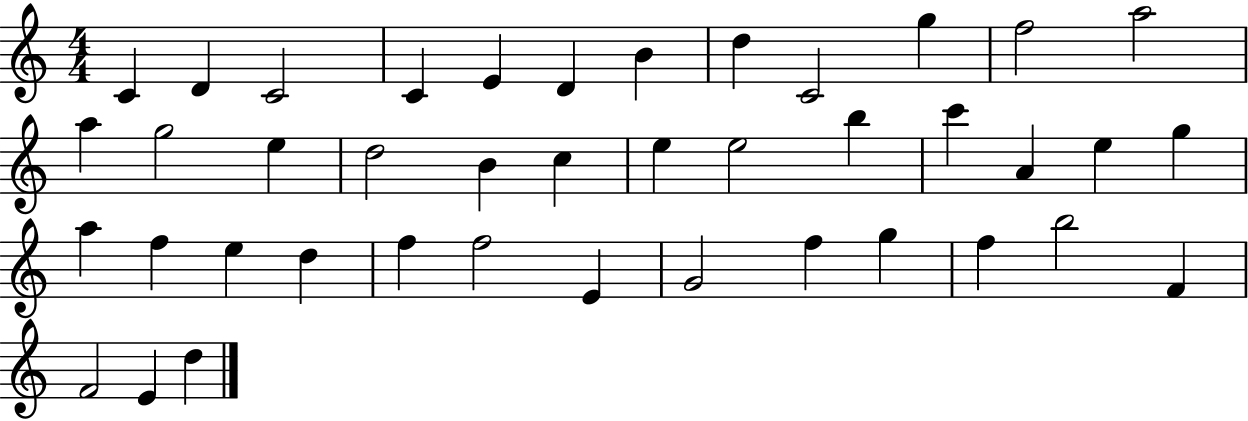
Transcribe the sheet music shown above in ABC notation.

X:1
T:
M:4/4
L:1/8
K:C
C2 D2 C4 | C2 E2 D2 B2 | d2 C4 g2 | f4 a4 |
a2 g4 e2 | d4 B2 c2 | e2 e4 b2 | c'2 A2 e2 g2 |
a2 f2 e2 d2 | f2 f4 E2 | G4 f2 g2 | f2 b4 F2 |
F4 E2 d2 |]